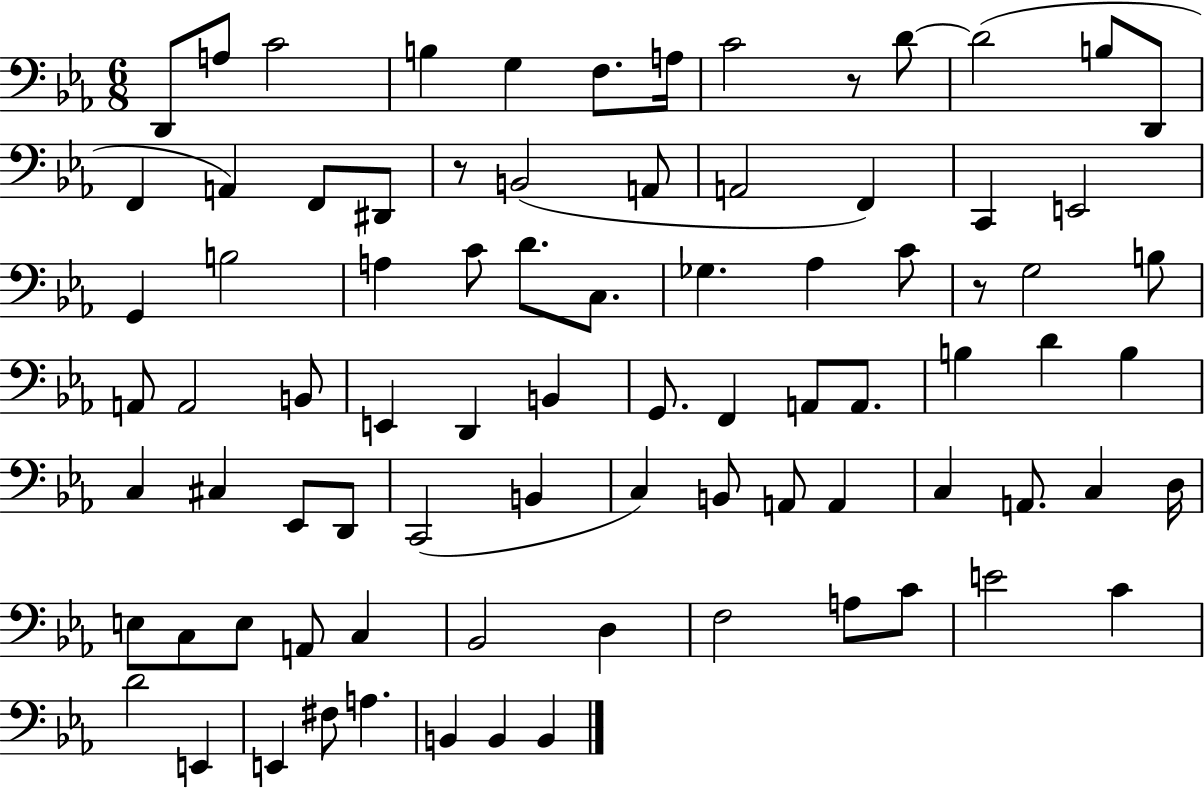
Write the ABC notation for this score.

X:1
T:
M:6/8
L:1/8
K:Eb clef=bass
D,, =A, C4 | =B,2 G,2 F,3/2 =A,/2 | C4 z D- | (D4 =B, D,, |
F,,2 =A,,2) F,, ^D,, | z (=B,,4 =A,, | =A,,4 F,,2) | C,,2 =E,,4 |
G,,2 =B,4 | =A,2 C D3/2 C,3/2 | _G,3 A,2 C | z G,4 =B, |
=A,, =A,,4 =B,, | =E,,2 D,,2 =B,,2 | G,,3/2 F,,2 =A,, =A,,3/2 | =B,2 D2 =B,2 |
C,2 ^C,2 E,, D,, | (C,,4 =B,,2 | C,2) =B,, =A,, =A,,2 | C,2 =A,,3/2 C,2 D,/2 |
=E, C, =E, =A,, C,2 | B,,4 D,2 | F,4 =A, C | =E4 C2 |
D4 =E,,2 | =E,,2 ^F, =A,3 | =B,,2 =B,,2 =B,,2 |]